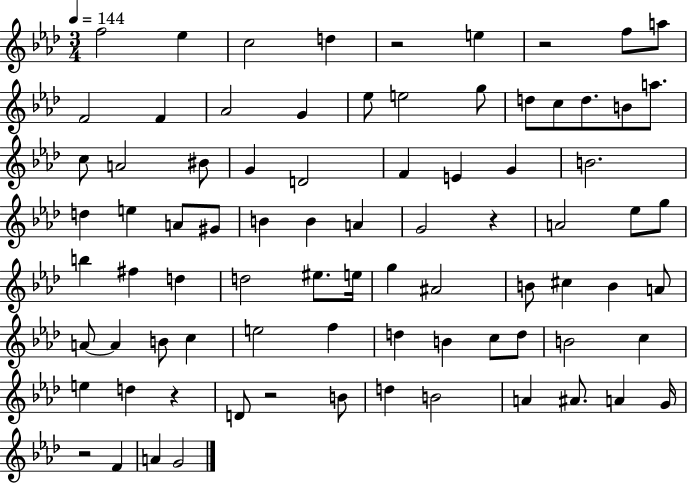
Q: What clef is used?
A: treble